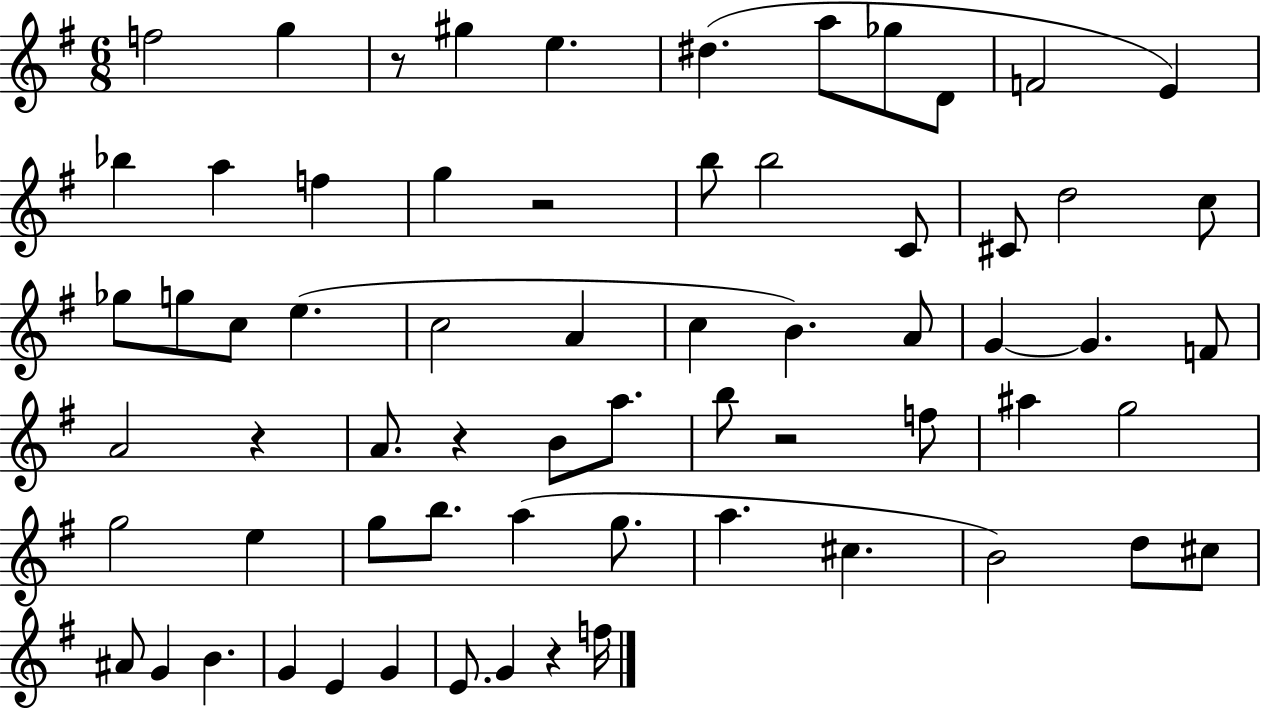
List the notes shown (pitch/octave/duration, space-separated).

F5/h G5/q R/e G#5/q E5/q. D#5/q. A5/e Gb5/e D4/e F4/h E4/q Bb5/q A5/q F5/q G5/q R/h B5/e B5/h C4/e C#4/e D5/h C5/e Gb5/e G5/e C5/e E5/q. C5/h A4/q C5/q B4/q. A4/e G4/q G4/q. F4/e A4/h R/q A4/e. R/q B4/e A5/e. B5/e R/h F5/e A#5/q G5/h G5/h E5/q G5/e B5/e. A5/q G5/e. A5/q. C#5/q. B4/h D5/e C#5/e A#4/e G4/q B4/q. G4/q E4/q G4/q E4/e. G4/q R/q F5/s